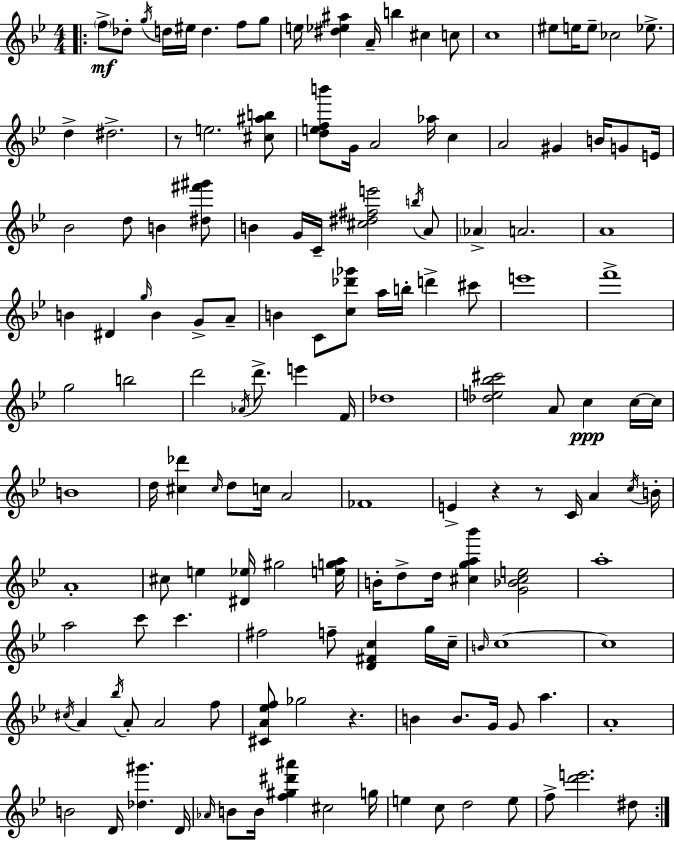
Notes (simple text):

F5/e Db5/e {G5/s} D5/s E#5/s D5/q. F5/e G5/e E5/s [D#5,Eb5,A#5]/q A4/s B5/q C#5/q C5/e C5/w E#5/e E5/s E5/e Cb5/h Eb5/e. D5/q D#5/h. R/e E5/h. [C#5,A#5,B5]/e [D5,E5,F5,B6]/e G4/s A4/h Ab5/s C5/q A4/h G#4/q B4/s G4/e E4/s Bb4/h D5/e B4/q [D#5,F#6,G#6]/e B4/q G4/s C4/s [C#5,D#5,F#5,E6]/h {B5/s} A4/e Ab4/q A4/h. A4/w B4/q D#4/q {G5/s} B4/q G4/e A4/e B4/q C4/e [C5,Db6,Gb6]/e A5/s B5/s D6/q C#6/e E6/w F6/w G5/h B5/h D6/h {Ab4/s} D6/e. E6/q F4/s Db5/w [Db5,E5,Bb5,C#6]/h A4/e C5/q C5/s C5/s B4/w D5/s [C#5,Db6]/q {C#5/s} D5/e C5/s A4/h Fb4/w E4/q R/q R/e C4/s A4/q {C5/s} B4/s A4/w C#5/e E5/q [D#4,Eb5]/s G#5/h [E5,G5,A5]/s B4/s D5/e D5/s [C#5,G5,A5,Bb6]/q [G4,Bb4,C#5,E5]/h A5/w A5/h C6/e C6/q. F#5/h F5/e [D4,F#4,C5]/q G5/s C5/s {B4/s} C5/w C5/w {C#5/s} A4/q {Bb5/s} A4/e A4/h F5/e [C#4,A4,Eb5,F5]/e Gb5/h R/q. B4/q B4/e. G4/s G4/e A5/q. A4/w B4/h D4/s [Db5,G#6]/q. D4/s {Ab4/s} B4/e B4/s [F5,G#5,D#6,A#6]/q C#5/h G5/s E5/q C5/e D5/h E5/e F5/e [D6,E6]/h. D#5/e